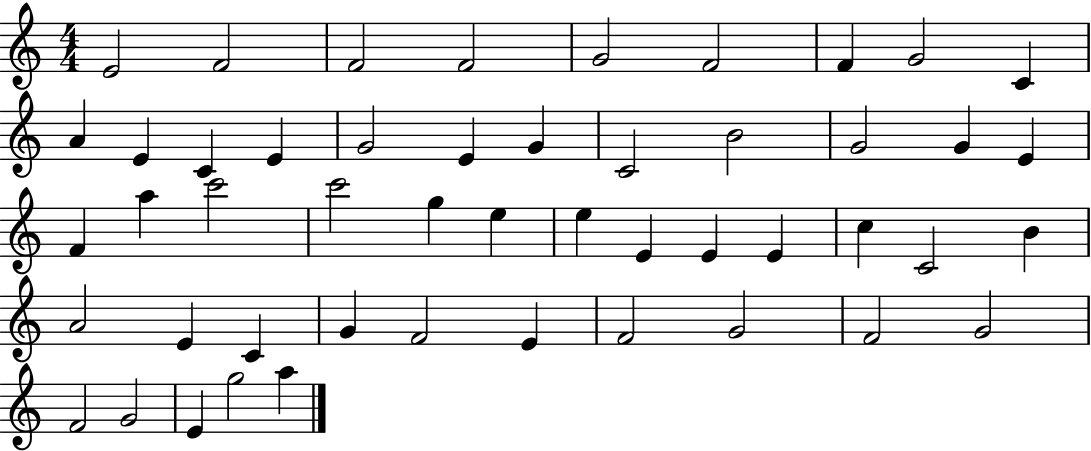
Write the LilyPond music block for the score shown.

{
  \clef treble
  \numericTimeSignature
  \time 4/4
  \key c \major
  e'2 f'2 | f'2 f'2 | g'2 f'2 | f'4 g'2 c'4 | \break a'4 e'4 c'4 e'4 | g'2 e'4 g'4 | c'2 b'2 | g'2 g'4 e'4 | \break f'4 a''4 c'''2 | c'''2 g''4 e''4 | e''4 e'4 e'4 e'4 | c''4 c'2 b'4 | \break a'2 e'4 c'4 | g'4 f'2 e'4 | f'2 g'2 | f'2 g'2 | \break f'2 g'2 | e'4 g''2 a''4 | \bar "|."
}